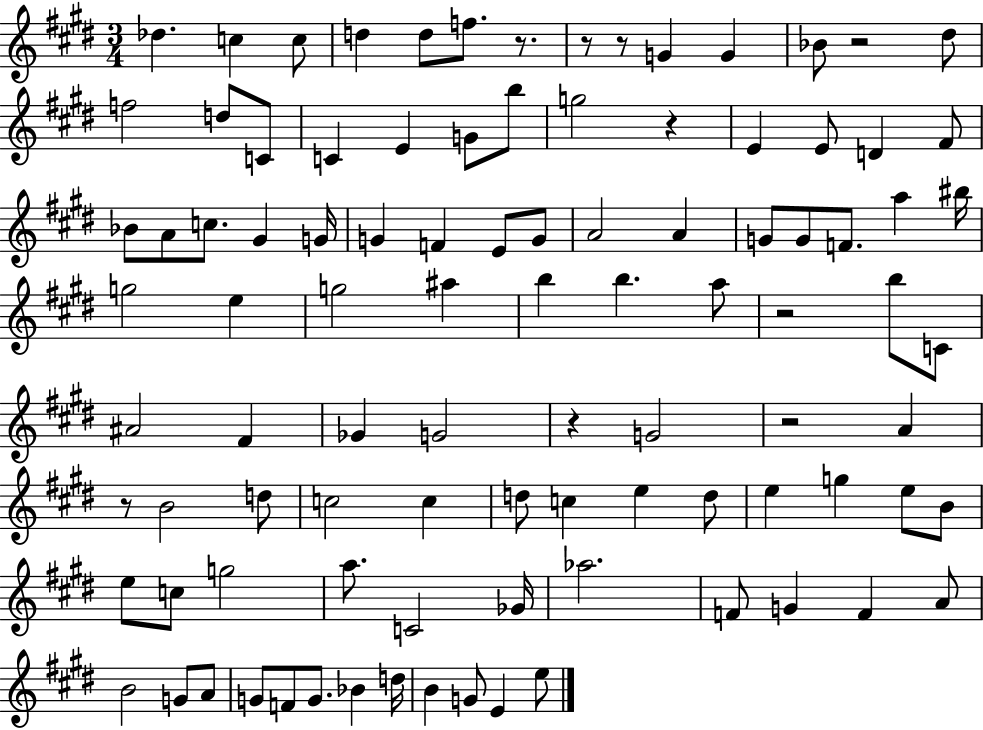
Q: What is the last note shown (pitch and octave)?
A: E5